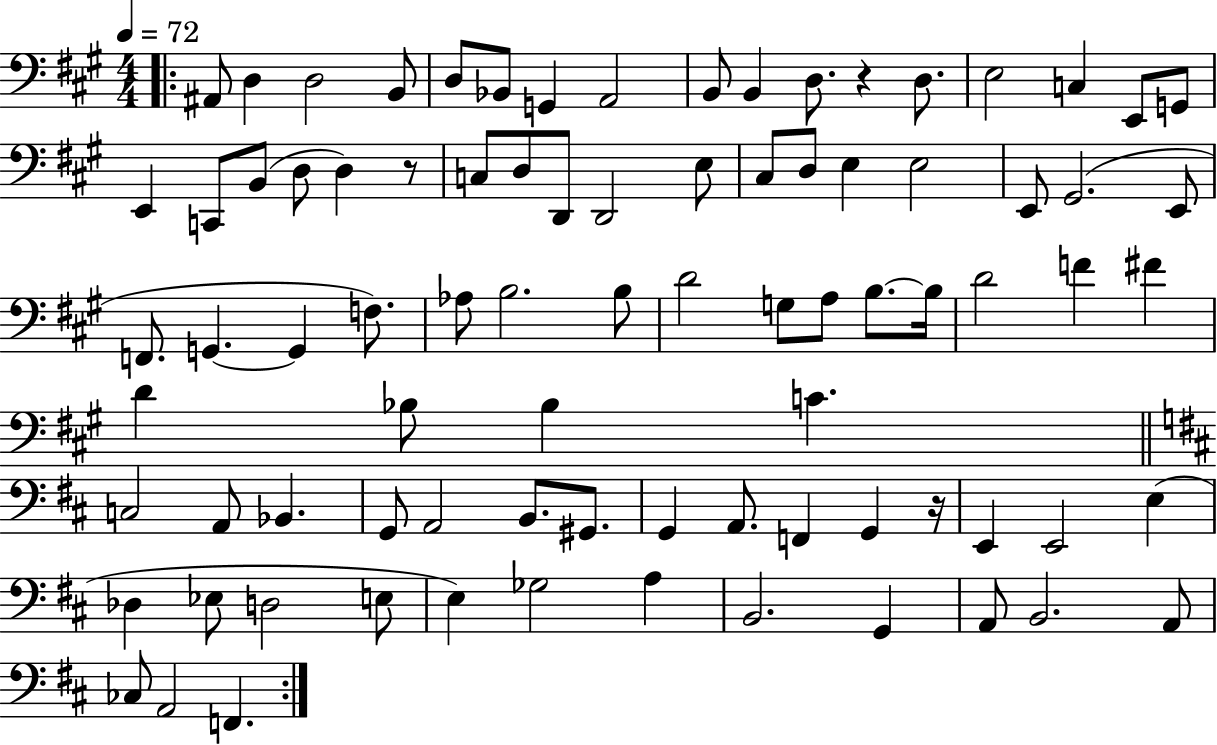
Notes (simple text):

A#2/e D3/q D3/h B2/e D3/e Bb2/e G2/q A2/h B2/e B2/q D3/e. R/q D3/e. E3/h C3/q E2/e G2/e E2/q C2/e B2/e D3/e D3/q R/e C3/e D3/e D2/e D2/h E3/e C#3/e D3/e E3/q E3/h E2/e G#2/h. E2/e F2/e. G2/q. G2/q F3/e. Ab3/e B3/h. B3/e D4/h G3/e A3/e B3/e. B3/s D4/h F4/q F#4/q D4/q Bb3/e Bb3/q C4/q. C3/h A2/e Bb2/q. G2/e A2/h B2/e. G#2/e. G2/q A2/e. F2/q G2/q R/s E2/q E2/h E3/q Db3/q Eb3/e D3/h E3/e E3/q Gb3/h A3/q B2/h. G2/q A2/e B2/h. A2/e Cb3/e A2/h F2/q.